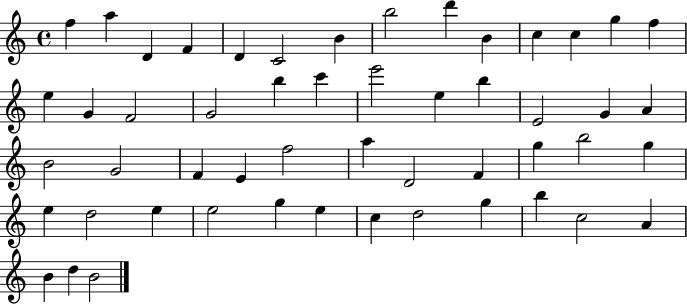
{
  \clef treble
  \time 4/4
  \defaultTimeSignature
  \key c \major
  f''4 a''4 d'4 f'4 | d'4 c'2 b'4 | b''2 d'''4 b'4 | c''4 c''4 g''4 f''4 | \break e''4 g'4 f'2 | g'2 b''4 c'''4 | e'''2 e''4 b''4 | e'2 g'4 a'4 | \break b'2 g'2 | f'4 e'4 f''2 | a''4 d'2 f'4 | g''4 b''2 g''4 | \break e''4 d''2 e''4 | e''2 g''4 e''4 | c''4 d''2 g''4 | b''4 c''2 a'4 | \break b'4 d''4 b'2 | \bar "|."
}